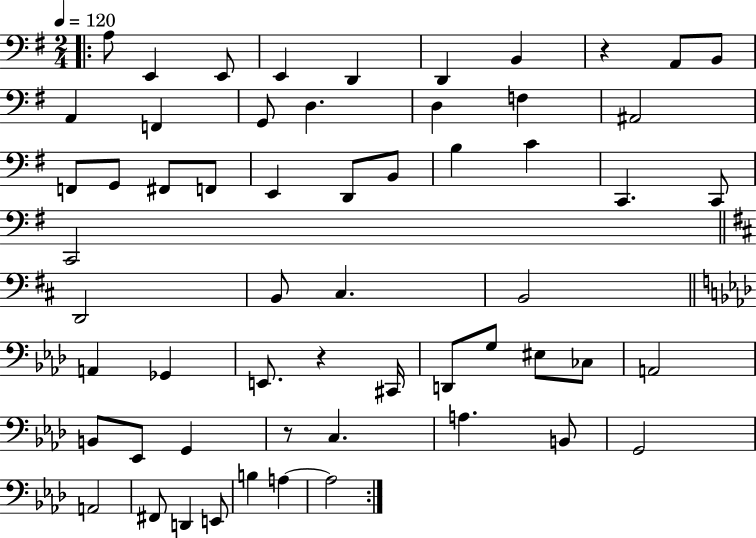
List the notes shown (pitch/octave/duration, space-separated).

A3/e E2/q E2/e E2/q D2/q D2/q B2/q R/q A2/e B2/e A2/q F2/q G2/e D3/q. D3/q F3/q A#2/h F2/e G2/e F#2/e F2/e E2/q D2/e B2/e B3/q C4/q C2/q. C2/e C2/h D2/h B2/e C#3/q. B2/h A2/q Gb2/q E2/e. R/q C#2/s D2/e G3/e E#3/e Cb3/e A2/h B2/e Eb2/e G2/q R/e C3/q. A3/q. B2/e G2/h A2/h F#2/e D2/q E2/e B3/q A3/q A3/h